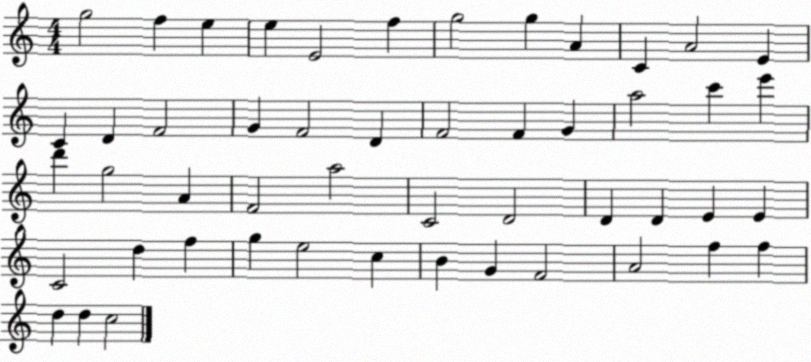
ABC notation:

X:1
T:
M:4/4
L:1/8
K:C
g4 f2 e2 | e2 E4 f2 | g4 g2 A2 | C2 A4 E2 |
C2 D2 F4 | G2 F4 D2 | F4 F2 G2 | a4 c'2 e'2 |
d'2 g4 A2 | F4 a4 | C4 D4 | D2 D2 E2 E2 |
C4 d2 f2 | g2 e4 c2 | B2 G2 F4 | A4 f2 f2 |
d2 d2 c4 |]